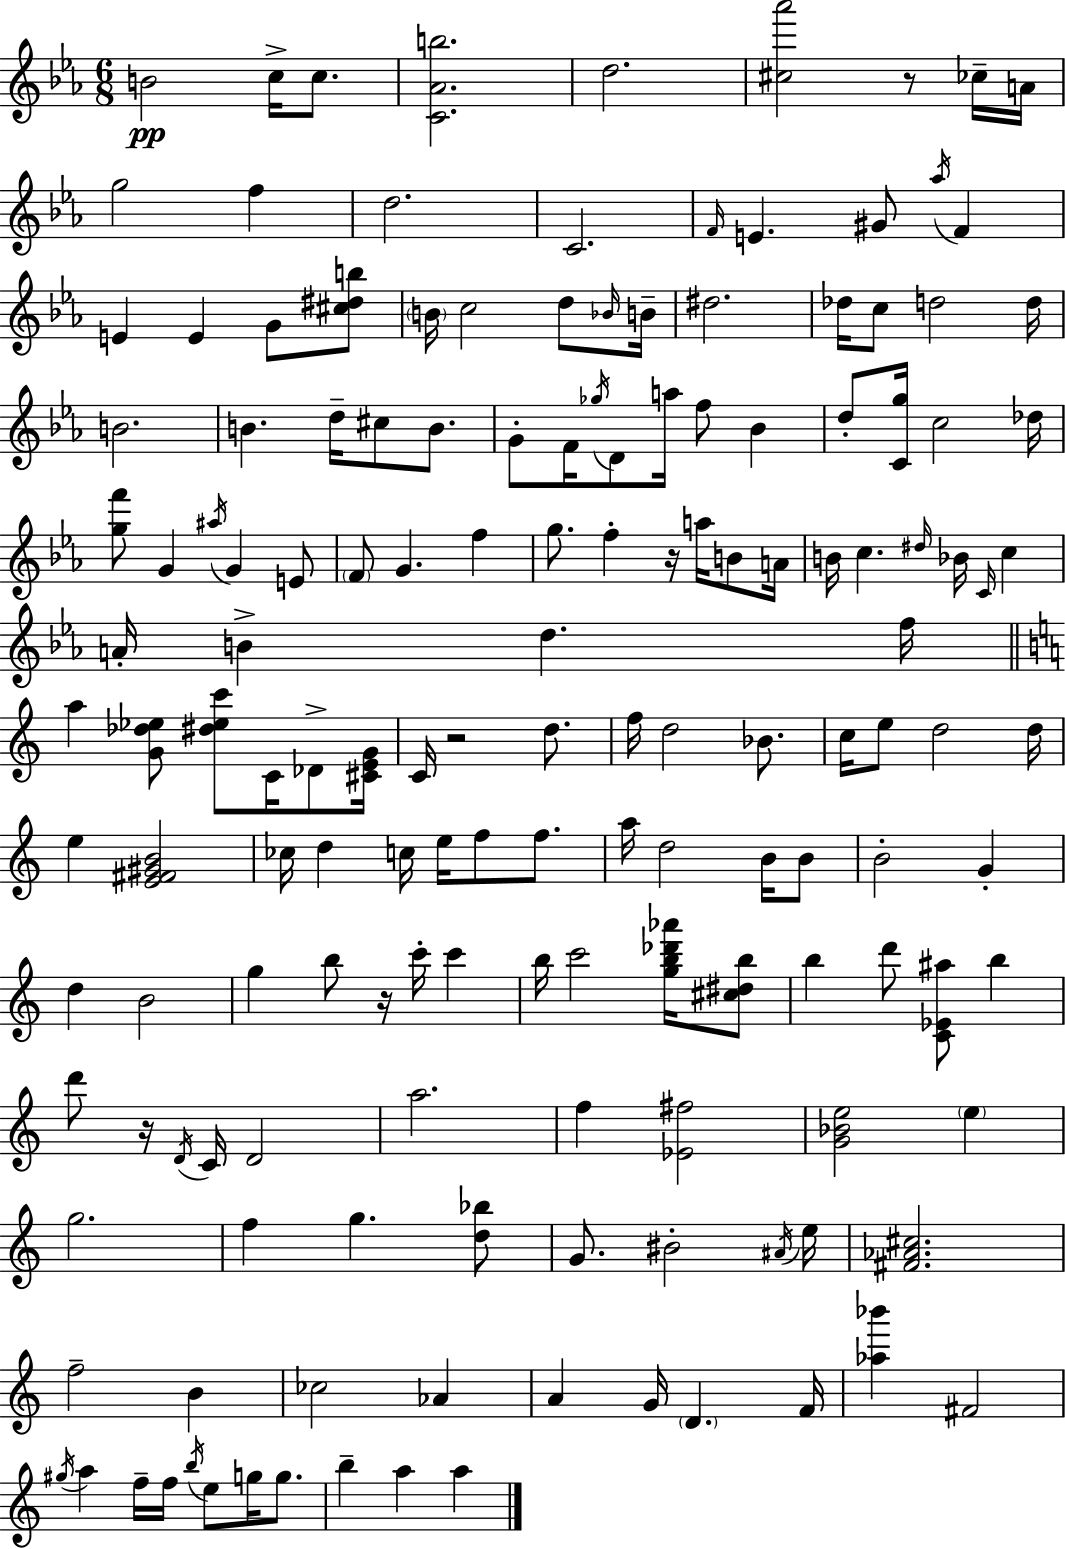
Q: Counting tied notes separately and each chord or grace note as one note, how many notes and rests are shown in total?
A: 157